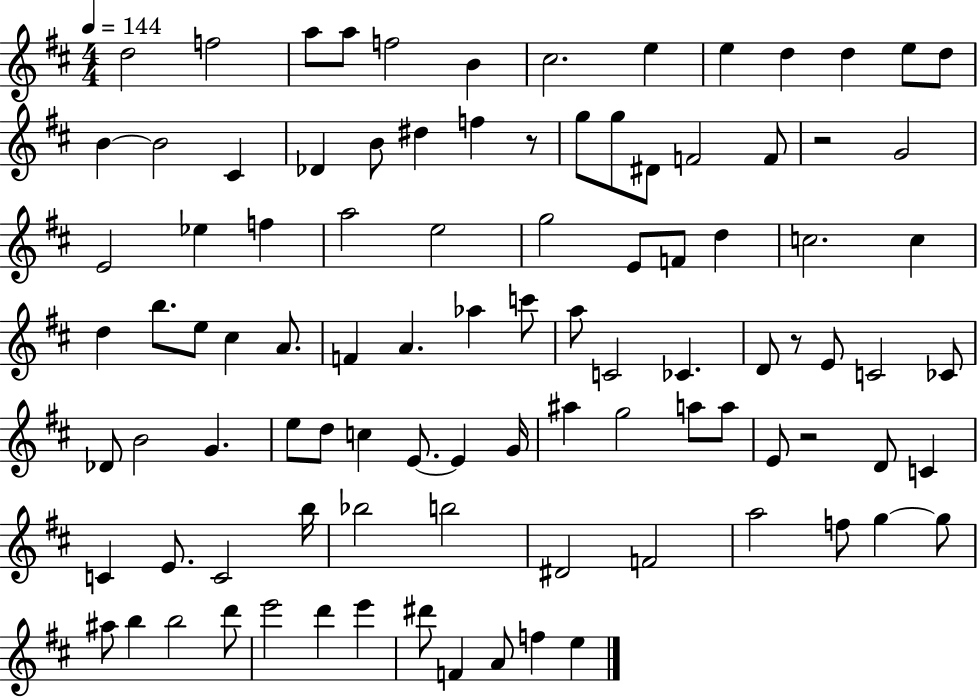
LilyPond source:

{
  \clef treble
  \numericTimeSignature
  \time 4/4
  \key d \major
  \tempo 4 = 144
  d''2 f''2 | a''8 a''8 f''2 b'4 | cis''2. e''4 | e''4 d''4 d''4 e''8 d''8 | \break b'4~ b'2 cis'4 | des'4 b'8 dis''4 f''4 r8 | g''8 g''8 dis'8 f'2 f'8 | r2 g'2 | \break e'2 ees''4 f''4 | a''2 e''2 | g''2 e'8 f'8 d''4 | c''2. c''4 | \break d''4 b''8. e''8 cis''4 a'8. | f'4 a'4. aes''4 c'''8 | a''8 c'2 ces'4. | d'8 r8 e'8 c'2 ces'8 | \break des'8 b'2 g'4. | e''8 d''8 c''4 e'8.~ e'4 g'16 | ais''4 g''2 a''8 a''8 | e'8 r2 d'8 c'4 | \break c'4 e'8. c'2 b''16 | bes''2 b''2 | dis'2 f'2 | a''2 f''8 g''4~ g''8 | \break ais''8 b''4 b''2 d'''8 | e'''2 d'''4 e'''4 | dis'''8 f'4 a'8 f''4 e''4 | \bar "|."
}